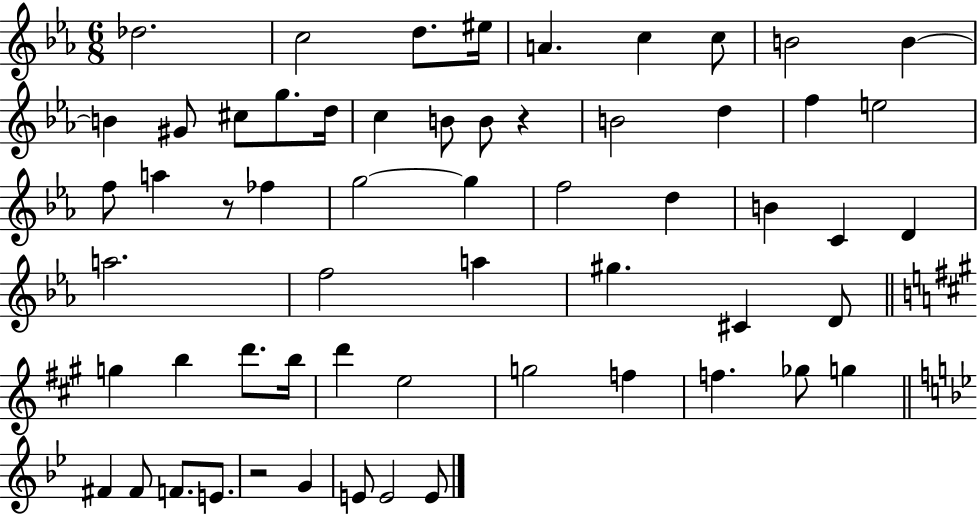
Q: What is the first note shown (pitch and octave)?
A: Db5